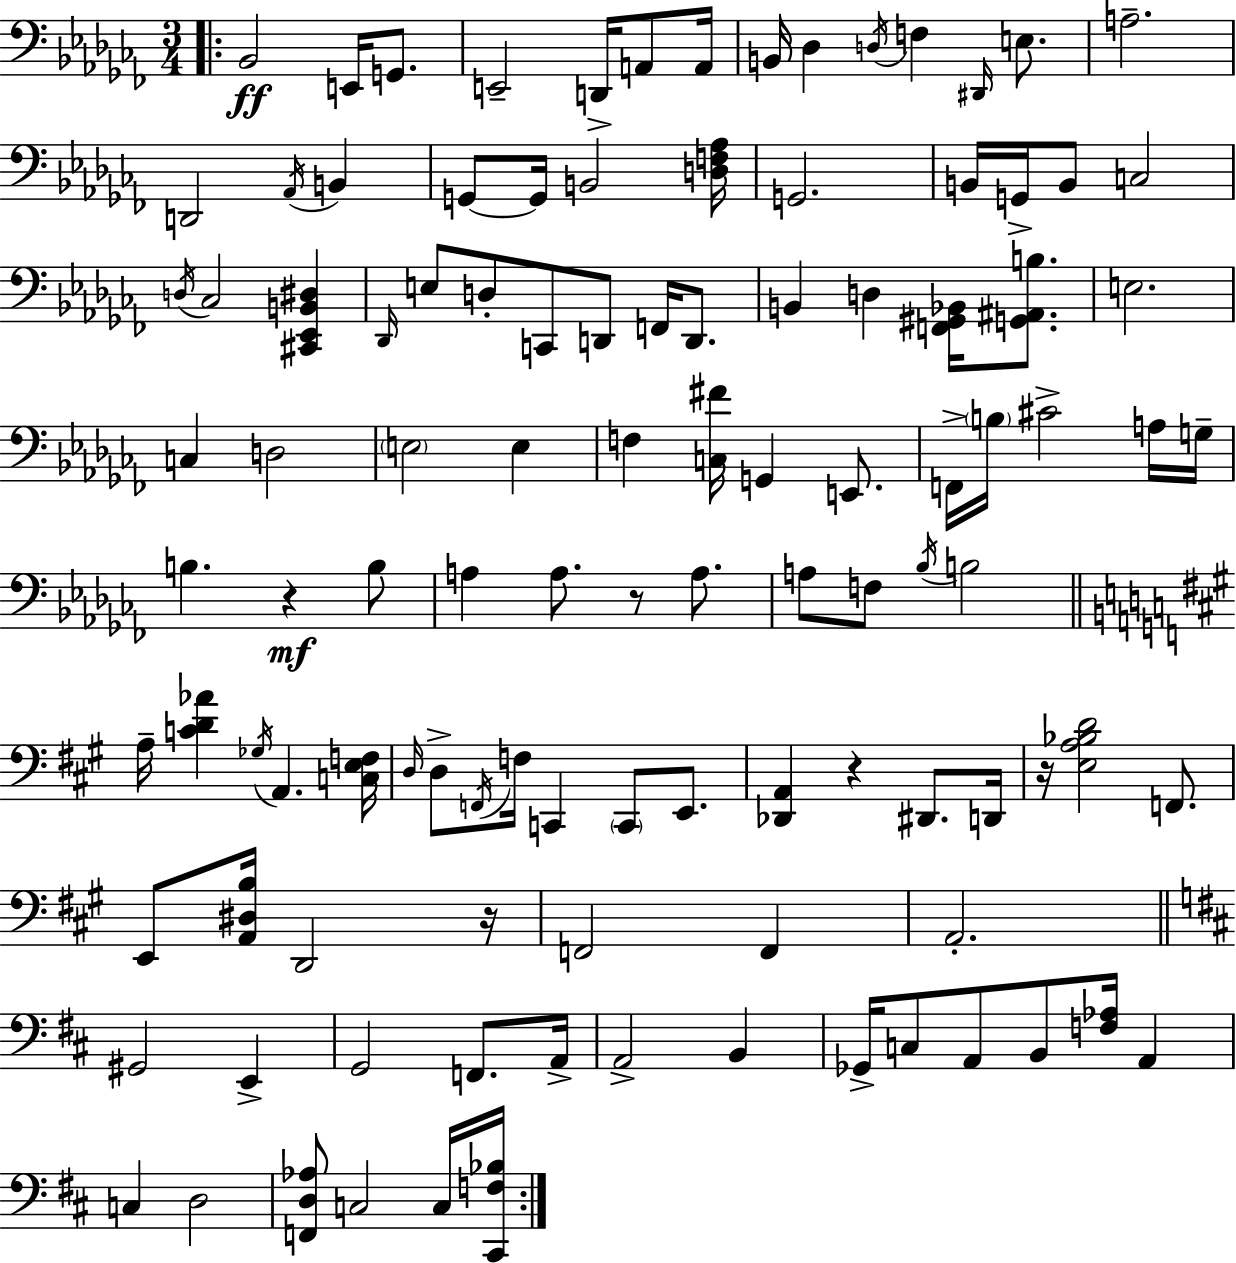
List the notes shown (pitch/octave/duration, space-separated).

Bb2/h E2/s G2/e. E2/h D2/s A2/e A2/s B2/s Db3/q {D3/s} F3/q {D#2/s} E3/e. A3/h. D2/h {Ab2/s} B2/q G2/e G2/s B2/h [D3,F3,Ab3]/s G2/h. B2/s G2/s B2/e C3/h {D3/s} Cb3/h [C#2,Eb2,B2,D#3]/q {Db2/s} E3/e D3/e C2/e D2/e F2/s D2/e. B2/q D3/q [F2,G#2,Bb2]/s [G2,A#2,B3]/e. E3/h. C3/q D3/h E3/h E3/q F3/q [C3,F#4]/s G2/q E2/e. F2/s B3/s C#4/h A3/s G3/s B3/q. R/q B3/e A3/q A3/e. R/e A3/e. A3/e F3/e {Bb3/s} B3/h A3/s [C4,D4,Ab4]/q {Gb3/s} A2/q. [C3,E3,F3]/s {D3/s} D3/e {F2/s} F3/s C2/q C2/e E2/e. [Db2,A2]/q R/q D#2/e. D2/s R/s [E3,A3,Bb3,D4]/h F2/e. E2/e [A2,D#3,B3]/s D2/h R/s F2/h F2/q A2/h. G#2/h E2/q G2/h F2/e. A2/s A2/h B2/q Gb2/s C3/e A2/e B2/e [F3,Ab3]/s A2/q C3/q D3/h [F2,D3,Ab3]/e C3/h C3/s [C#2,F3,Bb3]/s